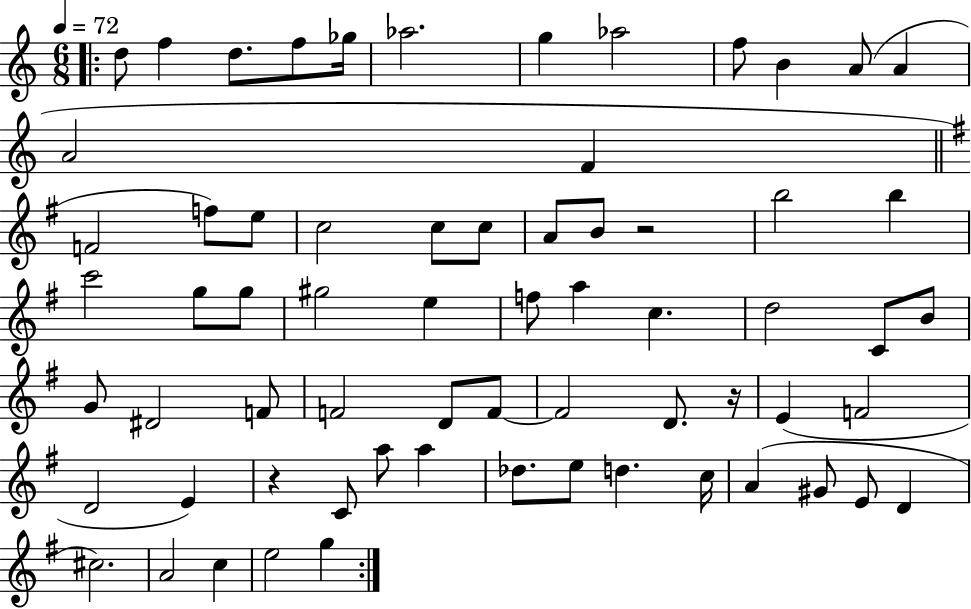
X:1
T:
M:6/8
L:1/8
Q:1/4=72
K:C
|: d f2 d3/2 f _g/2 | _a6 | g2 _a4 | f B2 (A A2 |
A4 F2 ||
K:G
=F4 =f) e | c4 c c | A B z4 | b4 b2 |
c'4 g g | ^g4 e2 | =f a2 c3 | d4 C B |
G ^D4 =F | =F4 D =F- | =F4 D3/2 z/2 | (E2 =F4 |
D4 E2) | z2 C a a2 | _d3/2 e =d3 c/2 | (A2 ^G E D2 |
^c6) | A4 c2 | e4 g2 :|